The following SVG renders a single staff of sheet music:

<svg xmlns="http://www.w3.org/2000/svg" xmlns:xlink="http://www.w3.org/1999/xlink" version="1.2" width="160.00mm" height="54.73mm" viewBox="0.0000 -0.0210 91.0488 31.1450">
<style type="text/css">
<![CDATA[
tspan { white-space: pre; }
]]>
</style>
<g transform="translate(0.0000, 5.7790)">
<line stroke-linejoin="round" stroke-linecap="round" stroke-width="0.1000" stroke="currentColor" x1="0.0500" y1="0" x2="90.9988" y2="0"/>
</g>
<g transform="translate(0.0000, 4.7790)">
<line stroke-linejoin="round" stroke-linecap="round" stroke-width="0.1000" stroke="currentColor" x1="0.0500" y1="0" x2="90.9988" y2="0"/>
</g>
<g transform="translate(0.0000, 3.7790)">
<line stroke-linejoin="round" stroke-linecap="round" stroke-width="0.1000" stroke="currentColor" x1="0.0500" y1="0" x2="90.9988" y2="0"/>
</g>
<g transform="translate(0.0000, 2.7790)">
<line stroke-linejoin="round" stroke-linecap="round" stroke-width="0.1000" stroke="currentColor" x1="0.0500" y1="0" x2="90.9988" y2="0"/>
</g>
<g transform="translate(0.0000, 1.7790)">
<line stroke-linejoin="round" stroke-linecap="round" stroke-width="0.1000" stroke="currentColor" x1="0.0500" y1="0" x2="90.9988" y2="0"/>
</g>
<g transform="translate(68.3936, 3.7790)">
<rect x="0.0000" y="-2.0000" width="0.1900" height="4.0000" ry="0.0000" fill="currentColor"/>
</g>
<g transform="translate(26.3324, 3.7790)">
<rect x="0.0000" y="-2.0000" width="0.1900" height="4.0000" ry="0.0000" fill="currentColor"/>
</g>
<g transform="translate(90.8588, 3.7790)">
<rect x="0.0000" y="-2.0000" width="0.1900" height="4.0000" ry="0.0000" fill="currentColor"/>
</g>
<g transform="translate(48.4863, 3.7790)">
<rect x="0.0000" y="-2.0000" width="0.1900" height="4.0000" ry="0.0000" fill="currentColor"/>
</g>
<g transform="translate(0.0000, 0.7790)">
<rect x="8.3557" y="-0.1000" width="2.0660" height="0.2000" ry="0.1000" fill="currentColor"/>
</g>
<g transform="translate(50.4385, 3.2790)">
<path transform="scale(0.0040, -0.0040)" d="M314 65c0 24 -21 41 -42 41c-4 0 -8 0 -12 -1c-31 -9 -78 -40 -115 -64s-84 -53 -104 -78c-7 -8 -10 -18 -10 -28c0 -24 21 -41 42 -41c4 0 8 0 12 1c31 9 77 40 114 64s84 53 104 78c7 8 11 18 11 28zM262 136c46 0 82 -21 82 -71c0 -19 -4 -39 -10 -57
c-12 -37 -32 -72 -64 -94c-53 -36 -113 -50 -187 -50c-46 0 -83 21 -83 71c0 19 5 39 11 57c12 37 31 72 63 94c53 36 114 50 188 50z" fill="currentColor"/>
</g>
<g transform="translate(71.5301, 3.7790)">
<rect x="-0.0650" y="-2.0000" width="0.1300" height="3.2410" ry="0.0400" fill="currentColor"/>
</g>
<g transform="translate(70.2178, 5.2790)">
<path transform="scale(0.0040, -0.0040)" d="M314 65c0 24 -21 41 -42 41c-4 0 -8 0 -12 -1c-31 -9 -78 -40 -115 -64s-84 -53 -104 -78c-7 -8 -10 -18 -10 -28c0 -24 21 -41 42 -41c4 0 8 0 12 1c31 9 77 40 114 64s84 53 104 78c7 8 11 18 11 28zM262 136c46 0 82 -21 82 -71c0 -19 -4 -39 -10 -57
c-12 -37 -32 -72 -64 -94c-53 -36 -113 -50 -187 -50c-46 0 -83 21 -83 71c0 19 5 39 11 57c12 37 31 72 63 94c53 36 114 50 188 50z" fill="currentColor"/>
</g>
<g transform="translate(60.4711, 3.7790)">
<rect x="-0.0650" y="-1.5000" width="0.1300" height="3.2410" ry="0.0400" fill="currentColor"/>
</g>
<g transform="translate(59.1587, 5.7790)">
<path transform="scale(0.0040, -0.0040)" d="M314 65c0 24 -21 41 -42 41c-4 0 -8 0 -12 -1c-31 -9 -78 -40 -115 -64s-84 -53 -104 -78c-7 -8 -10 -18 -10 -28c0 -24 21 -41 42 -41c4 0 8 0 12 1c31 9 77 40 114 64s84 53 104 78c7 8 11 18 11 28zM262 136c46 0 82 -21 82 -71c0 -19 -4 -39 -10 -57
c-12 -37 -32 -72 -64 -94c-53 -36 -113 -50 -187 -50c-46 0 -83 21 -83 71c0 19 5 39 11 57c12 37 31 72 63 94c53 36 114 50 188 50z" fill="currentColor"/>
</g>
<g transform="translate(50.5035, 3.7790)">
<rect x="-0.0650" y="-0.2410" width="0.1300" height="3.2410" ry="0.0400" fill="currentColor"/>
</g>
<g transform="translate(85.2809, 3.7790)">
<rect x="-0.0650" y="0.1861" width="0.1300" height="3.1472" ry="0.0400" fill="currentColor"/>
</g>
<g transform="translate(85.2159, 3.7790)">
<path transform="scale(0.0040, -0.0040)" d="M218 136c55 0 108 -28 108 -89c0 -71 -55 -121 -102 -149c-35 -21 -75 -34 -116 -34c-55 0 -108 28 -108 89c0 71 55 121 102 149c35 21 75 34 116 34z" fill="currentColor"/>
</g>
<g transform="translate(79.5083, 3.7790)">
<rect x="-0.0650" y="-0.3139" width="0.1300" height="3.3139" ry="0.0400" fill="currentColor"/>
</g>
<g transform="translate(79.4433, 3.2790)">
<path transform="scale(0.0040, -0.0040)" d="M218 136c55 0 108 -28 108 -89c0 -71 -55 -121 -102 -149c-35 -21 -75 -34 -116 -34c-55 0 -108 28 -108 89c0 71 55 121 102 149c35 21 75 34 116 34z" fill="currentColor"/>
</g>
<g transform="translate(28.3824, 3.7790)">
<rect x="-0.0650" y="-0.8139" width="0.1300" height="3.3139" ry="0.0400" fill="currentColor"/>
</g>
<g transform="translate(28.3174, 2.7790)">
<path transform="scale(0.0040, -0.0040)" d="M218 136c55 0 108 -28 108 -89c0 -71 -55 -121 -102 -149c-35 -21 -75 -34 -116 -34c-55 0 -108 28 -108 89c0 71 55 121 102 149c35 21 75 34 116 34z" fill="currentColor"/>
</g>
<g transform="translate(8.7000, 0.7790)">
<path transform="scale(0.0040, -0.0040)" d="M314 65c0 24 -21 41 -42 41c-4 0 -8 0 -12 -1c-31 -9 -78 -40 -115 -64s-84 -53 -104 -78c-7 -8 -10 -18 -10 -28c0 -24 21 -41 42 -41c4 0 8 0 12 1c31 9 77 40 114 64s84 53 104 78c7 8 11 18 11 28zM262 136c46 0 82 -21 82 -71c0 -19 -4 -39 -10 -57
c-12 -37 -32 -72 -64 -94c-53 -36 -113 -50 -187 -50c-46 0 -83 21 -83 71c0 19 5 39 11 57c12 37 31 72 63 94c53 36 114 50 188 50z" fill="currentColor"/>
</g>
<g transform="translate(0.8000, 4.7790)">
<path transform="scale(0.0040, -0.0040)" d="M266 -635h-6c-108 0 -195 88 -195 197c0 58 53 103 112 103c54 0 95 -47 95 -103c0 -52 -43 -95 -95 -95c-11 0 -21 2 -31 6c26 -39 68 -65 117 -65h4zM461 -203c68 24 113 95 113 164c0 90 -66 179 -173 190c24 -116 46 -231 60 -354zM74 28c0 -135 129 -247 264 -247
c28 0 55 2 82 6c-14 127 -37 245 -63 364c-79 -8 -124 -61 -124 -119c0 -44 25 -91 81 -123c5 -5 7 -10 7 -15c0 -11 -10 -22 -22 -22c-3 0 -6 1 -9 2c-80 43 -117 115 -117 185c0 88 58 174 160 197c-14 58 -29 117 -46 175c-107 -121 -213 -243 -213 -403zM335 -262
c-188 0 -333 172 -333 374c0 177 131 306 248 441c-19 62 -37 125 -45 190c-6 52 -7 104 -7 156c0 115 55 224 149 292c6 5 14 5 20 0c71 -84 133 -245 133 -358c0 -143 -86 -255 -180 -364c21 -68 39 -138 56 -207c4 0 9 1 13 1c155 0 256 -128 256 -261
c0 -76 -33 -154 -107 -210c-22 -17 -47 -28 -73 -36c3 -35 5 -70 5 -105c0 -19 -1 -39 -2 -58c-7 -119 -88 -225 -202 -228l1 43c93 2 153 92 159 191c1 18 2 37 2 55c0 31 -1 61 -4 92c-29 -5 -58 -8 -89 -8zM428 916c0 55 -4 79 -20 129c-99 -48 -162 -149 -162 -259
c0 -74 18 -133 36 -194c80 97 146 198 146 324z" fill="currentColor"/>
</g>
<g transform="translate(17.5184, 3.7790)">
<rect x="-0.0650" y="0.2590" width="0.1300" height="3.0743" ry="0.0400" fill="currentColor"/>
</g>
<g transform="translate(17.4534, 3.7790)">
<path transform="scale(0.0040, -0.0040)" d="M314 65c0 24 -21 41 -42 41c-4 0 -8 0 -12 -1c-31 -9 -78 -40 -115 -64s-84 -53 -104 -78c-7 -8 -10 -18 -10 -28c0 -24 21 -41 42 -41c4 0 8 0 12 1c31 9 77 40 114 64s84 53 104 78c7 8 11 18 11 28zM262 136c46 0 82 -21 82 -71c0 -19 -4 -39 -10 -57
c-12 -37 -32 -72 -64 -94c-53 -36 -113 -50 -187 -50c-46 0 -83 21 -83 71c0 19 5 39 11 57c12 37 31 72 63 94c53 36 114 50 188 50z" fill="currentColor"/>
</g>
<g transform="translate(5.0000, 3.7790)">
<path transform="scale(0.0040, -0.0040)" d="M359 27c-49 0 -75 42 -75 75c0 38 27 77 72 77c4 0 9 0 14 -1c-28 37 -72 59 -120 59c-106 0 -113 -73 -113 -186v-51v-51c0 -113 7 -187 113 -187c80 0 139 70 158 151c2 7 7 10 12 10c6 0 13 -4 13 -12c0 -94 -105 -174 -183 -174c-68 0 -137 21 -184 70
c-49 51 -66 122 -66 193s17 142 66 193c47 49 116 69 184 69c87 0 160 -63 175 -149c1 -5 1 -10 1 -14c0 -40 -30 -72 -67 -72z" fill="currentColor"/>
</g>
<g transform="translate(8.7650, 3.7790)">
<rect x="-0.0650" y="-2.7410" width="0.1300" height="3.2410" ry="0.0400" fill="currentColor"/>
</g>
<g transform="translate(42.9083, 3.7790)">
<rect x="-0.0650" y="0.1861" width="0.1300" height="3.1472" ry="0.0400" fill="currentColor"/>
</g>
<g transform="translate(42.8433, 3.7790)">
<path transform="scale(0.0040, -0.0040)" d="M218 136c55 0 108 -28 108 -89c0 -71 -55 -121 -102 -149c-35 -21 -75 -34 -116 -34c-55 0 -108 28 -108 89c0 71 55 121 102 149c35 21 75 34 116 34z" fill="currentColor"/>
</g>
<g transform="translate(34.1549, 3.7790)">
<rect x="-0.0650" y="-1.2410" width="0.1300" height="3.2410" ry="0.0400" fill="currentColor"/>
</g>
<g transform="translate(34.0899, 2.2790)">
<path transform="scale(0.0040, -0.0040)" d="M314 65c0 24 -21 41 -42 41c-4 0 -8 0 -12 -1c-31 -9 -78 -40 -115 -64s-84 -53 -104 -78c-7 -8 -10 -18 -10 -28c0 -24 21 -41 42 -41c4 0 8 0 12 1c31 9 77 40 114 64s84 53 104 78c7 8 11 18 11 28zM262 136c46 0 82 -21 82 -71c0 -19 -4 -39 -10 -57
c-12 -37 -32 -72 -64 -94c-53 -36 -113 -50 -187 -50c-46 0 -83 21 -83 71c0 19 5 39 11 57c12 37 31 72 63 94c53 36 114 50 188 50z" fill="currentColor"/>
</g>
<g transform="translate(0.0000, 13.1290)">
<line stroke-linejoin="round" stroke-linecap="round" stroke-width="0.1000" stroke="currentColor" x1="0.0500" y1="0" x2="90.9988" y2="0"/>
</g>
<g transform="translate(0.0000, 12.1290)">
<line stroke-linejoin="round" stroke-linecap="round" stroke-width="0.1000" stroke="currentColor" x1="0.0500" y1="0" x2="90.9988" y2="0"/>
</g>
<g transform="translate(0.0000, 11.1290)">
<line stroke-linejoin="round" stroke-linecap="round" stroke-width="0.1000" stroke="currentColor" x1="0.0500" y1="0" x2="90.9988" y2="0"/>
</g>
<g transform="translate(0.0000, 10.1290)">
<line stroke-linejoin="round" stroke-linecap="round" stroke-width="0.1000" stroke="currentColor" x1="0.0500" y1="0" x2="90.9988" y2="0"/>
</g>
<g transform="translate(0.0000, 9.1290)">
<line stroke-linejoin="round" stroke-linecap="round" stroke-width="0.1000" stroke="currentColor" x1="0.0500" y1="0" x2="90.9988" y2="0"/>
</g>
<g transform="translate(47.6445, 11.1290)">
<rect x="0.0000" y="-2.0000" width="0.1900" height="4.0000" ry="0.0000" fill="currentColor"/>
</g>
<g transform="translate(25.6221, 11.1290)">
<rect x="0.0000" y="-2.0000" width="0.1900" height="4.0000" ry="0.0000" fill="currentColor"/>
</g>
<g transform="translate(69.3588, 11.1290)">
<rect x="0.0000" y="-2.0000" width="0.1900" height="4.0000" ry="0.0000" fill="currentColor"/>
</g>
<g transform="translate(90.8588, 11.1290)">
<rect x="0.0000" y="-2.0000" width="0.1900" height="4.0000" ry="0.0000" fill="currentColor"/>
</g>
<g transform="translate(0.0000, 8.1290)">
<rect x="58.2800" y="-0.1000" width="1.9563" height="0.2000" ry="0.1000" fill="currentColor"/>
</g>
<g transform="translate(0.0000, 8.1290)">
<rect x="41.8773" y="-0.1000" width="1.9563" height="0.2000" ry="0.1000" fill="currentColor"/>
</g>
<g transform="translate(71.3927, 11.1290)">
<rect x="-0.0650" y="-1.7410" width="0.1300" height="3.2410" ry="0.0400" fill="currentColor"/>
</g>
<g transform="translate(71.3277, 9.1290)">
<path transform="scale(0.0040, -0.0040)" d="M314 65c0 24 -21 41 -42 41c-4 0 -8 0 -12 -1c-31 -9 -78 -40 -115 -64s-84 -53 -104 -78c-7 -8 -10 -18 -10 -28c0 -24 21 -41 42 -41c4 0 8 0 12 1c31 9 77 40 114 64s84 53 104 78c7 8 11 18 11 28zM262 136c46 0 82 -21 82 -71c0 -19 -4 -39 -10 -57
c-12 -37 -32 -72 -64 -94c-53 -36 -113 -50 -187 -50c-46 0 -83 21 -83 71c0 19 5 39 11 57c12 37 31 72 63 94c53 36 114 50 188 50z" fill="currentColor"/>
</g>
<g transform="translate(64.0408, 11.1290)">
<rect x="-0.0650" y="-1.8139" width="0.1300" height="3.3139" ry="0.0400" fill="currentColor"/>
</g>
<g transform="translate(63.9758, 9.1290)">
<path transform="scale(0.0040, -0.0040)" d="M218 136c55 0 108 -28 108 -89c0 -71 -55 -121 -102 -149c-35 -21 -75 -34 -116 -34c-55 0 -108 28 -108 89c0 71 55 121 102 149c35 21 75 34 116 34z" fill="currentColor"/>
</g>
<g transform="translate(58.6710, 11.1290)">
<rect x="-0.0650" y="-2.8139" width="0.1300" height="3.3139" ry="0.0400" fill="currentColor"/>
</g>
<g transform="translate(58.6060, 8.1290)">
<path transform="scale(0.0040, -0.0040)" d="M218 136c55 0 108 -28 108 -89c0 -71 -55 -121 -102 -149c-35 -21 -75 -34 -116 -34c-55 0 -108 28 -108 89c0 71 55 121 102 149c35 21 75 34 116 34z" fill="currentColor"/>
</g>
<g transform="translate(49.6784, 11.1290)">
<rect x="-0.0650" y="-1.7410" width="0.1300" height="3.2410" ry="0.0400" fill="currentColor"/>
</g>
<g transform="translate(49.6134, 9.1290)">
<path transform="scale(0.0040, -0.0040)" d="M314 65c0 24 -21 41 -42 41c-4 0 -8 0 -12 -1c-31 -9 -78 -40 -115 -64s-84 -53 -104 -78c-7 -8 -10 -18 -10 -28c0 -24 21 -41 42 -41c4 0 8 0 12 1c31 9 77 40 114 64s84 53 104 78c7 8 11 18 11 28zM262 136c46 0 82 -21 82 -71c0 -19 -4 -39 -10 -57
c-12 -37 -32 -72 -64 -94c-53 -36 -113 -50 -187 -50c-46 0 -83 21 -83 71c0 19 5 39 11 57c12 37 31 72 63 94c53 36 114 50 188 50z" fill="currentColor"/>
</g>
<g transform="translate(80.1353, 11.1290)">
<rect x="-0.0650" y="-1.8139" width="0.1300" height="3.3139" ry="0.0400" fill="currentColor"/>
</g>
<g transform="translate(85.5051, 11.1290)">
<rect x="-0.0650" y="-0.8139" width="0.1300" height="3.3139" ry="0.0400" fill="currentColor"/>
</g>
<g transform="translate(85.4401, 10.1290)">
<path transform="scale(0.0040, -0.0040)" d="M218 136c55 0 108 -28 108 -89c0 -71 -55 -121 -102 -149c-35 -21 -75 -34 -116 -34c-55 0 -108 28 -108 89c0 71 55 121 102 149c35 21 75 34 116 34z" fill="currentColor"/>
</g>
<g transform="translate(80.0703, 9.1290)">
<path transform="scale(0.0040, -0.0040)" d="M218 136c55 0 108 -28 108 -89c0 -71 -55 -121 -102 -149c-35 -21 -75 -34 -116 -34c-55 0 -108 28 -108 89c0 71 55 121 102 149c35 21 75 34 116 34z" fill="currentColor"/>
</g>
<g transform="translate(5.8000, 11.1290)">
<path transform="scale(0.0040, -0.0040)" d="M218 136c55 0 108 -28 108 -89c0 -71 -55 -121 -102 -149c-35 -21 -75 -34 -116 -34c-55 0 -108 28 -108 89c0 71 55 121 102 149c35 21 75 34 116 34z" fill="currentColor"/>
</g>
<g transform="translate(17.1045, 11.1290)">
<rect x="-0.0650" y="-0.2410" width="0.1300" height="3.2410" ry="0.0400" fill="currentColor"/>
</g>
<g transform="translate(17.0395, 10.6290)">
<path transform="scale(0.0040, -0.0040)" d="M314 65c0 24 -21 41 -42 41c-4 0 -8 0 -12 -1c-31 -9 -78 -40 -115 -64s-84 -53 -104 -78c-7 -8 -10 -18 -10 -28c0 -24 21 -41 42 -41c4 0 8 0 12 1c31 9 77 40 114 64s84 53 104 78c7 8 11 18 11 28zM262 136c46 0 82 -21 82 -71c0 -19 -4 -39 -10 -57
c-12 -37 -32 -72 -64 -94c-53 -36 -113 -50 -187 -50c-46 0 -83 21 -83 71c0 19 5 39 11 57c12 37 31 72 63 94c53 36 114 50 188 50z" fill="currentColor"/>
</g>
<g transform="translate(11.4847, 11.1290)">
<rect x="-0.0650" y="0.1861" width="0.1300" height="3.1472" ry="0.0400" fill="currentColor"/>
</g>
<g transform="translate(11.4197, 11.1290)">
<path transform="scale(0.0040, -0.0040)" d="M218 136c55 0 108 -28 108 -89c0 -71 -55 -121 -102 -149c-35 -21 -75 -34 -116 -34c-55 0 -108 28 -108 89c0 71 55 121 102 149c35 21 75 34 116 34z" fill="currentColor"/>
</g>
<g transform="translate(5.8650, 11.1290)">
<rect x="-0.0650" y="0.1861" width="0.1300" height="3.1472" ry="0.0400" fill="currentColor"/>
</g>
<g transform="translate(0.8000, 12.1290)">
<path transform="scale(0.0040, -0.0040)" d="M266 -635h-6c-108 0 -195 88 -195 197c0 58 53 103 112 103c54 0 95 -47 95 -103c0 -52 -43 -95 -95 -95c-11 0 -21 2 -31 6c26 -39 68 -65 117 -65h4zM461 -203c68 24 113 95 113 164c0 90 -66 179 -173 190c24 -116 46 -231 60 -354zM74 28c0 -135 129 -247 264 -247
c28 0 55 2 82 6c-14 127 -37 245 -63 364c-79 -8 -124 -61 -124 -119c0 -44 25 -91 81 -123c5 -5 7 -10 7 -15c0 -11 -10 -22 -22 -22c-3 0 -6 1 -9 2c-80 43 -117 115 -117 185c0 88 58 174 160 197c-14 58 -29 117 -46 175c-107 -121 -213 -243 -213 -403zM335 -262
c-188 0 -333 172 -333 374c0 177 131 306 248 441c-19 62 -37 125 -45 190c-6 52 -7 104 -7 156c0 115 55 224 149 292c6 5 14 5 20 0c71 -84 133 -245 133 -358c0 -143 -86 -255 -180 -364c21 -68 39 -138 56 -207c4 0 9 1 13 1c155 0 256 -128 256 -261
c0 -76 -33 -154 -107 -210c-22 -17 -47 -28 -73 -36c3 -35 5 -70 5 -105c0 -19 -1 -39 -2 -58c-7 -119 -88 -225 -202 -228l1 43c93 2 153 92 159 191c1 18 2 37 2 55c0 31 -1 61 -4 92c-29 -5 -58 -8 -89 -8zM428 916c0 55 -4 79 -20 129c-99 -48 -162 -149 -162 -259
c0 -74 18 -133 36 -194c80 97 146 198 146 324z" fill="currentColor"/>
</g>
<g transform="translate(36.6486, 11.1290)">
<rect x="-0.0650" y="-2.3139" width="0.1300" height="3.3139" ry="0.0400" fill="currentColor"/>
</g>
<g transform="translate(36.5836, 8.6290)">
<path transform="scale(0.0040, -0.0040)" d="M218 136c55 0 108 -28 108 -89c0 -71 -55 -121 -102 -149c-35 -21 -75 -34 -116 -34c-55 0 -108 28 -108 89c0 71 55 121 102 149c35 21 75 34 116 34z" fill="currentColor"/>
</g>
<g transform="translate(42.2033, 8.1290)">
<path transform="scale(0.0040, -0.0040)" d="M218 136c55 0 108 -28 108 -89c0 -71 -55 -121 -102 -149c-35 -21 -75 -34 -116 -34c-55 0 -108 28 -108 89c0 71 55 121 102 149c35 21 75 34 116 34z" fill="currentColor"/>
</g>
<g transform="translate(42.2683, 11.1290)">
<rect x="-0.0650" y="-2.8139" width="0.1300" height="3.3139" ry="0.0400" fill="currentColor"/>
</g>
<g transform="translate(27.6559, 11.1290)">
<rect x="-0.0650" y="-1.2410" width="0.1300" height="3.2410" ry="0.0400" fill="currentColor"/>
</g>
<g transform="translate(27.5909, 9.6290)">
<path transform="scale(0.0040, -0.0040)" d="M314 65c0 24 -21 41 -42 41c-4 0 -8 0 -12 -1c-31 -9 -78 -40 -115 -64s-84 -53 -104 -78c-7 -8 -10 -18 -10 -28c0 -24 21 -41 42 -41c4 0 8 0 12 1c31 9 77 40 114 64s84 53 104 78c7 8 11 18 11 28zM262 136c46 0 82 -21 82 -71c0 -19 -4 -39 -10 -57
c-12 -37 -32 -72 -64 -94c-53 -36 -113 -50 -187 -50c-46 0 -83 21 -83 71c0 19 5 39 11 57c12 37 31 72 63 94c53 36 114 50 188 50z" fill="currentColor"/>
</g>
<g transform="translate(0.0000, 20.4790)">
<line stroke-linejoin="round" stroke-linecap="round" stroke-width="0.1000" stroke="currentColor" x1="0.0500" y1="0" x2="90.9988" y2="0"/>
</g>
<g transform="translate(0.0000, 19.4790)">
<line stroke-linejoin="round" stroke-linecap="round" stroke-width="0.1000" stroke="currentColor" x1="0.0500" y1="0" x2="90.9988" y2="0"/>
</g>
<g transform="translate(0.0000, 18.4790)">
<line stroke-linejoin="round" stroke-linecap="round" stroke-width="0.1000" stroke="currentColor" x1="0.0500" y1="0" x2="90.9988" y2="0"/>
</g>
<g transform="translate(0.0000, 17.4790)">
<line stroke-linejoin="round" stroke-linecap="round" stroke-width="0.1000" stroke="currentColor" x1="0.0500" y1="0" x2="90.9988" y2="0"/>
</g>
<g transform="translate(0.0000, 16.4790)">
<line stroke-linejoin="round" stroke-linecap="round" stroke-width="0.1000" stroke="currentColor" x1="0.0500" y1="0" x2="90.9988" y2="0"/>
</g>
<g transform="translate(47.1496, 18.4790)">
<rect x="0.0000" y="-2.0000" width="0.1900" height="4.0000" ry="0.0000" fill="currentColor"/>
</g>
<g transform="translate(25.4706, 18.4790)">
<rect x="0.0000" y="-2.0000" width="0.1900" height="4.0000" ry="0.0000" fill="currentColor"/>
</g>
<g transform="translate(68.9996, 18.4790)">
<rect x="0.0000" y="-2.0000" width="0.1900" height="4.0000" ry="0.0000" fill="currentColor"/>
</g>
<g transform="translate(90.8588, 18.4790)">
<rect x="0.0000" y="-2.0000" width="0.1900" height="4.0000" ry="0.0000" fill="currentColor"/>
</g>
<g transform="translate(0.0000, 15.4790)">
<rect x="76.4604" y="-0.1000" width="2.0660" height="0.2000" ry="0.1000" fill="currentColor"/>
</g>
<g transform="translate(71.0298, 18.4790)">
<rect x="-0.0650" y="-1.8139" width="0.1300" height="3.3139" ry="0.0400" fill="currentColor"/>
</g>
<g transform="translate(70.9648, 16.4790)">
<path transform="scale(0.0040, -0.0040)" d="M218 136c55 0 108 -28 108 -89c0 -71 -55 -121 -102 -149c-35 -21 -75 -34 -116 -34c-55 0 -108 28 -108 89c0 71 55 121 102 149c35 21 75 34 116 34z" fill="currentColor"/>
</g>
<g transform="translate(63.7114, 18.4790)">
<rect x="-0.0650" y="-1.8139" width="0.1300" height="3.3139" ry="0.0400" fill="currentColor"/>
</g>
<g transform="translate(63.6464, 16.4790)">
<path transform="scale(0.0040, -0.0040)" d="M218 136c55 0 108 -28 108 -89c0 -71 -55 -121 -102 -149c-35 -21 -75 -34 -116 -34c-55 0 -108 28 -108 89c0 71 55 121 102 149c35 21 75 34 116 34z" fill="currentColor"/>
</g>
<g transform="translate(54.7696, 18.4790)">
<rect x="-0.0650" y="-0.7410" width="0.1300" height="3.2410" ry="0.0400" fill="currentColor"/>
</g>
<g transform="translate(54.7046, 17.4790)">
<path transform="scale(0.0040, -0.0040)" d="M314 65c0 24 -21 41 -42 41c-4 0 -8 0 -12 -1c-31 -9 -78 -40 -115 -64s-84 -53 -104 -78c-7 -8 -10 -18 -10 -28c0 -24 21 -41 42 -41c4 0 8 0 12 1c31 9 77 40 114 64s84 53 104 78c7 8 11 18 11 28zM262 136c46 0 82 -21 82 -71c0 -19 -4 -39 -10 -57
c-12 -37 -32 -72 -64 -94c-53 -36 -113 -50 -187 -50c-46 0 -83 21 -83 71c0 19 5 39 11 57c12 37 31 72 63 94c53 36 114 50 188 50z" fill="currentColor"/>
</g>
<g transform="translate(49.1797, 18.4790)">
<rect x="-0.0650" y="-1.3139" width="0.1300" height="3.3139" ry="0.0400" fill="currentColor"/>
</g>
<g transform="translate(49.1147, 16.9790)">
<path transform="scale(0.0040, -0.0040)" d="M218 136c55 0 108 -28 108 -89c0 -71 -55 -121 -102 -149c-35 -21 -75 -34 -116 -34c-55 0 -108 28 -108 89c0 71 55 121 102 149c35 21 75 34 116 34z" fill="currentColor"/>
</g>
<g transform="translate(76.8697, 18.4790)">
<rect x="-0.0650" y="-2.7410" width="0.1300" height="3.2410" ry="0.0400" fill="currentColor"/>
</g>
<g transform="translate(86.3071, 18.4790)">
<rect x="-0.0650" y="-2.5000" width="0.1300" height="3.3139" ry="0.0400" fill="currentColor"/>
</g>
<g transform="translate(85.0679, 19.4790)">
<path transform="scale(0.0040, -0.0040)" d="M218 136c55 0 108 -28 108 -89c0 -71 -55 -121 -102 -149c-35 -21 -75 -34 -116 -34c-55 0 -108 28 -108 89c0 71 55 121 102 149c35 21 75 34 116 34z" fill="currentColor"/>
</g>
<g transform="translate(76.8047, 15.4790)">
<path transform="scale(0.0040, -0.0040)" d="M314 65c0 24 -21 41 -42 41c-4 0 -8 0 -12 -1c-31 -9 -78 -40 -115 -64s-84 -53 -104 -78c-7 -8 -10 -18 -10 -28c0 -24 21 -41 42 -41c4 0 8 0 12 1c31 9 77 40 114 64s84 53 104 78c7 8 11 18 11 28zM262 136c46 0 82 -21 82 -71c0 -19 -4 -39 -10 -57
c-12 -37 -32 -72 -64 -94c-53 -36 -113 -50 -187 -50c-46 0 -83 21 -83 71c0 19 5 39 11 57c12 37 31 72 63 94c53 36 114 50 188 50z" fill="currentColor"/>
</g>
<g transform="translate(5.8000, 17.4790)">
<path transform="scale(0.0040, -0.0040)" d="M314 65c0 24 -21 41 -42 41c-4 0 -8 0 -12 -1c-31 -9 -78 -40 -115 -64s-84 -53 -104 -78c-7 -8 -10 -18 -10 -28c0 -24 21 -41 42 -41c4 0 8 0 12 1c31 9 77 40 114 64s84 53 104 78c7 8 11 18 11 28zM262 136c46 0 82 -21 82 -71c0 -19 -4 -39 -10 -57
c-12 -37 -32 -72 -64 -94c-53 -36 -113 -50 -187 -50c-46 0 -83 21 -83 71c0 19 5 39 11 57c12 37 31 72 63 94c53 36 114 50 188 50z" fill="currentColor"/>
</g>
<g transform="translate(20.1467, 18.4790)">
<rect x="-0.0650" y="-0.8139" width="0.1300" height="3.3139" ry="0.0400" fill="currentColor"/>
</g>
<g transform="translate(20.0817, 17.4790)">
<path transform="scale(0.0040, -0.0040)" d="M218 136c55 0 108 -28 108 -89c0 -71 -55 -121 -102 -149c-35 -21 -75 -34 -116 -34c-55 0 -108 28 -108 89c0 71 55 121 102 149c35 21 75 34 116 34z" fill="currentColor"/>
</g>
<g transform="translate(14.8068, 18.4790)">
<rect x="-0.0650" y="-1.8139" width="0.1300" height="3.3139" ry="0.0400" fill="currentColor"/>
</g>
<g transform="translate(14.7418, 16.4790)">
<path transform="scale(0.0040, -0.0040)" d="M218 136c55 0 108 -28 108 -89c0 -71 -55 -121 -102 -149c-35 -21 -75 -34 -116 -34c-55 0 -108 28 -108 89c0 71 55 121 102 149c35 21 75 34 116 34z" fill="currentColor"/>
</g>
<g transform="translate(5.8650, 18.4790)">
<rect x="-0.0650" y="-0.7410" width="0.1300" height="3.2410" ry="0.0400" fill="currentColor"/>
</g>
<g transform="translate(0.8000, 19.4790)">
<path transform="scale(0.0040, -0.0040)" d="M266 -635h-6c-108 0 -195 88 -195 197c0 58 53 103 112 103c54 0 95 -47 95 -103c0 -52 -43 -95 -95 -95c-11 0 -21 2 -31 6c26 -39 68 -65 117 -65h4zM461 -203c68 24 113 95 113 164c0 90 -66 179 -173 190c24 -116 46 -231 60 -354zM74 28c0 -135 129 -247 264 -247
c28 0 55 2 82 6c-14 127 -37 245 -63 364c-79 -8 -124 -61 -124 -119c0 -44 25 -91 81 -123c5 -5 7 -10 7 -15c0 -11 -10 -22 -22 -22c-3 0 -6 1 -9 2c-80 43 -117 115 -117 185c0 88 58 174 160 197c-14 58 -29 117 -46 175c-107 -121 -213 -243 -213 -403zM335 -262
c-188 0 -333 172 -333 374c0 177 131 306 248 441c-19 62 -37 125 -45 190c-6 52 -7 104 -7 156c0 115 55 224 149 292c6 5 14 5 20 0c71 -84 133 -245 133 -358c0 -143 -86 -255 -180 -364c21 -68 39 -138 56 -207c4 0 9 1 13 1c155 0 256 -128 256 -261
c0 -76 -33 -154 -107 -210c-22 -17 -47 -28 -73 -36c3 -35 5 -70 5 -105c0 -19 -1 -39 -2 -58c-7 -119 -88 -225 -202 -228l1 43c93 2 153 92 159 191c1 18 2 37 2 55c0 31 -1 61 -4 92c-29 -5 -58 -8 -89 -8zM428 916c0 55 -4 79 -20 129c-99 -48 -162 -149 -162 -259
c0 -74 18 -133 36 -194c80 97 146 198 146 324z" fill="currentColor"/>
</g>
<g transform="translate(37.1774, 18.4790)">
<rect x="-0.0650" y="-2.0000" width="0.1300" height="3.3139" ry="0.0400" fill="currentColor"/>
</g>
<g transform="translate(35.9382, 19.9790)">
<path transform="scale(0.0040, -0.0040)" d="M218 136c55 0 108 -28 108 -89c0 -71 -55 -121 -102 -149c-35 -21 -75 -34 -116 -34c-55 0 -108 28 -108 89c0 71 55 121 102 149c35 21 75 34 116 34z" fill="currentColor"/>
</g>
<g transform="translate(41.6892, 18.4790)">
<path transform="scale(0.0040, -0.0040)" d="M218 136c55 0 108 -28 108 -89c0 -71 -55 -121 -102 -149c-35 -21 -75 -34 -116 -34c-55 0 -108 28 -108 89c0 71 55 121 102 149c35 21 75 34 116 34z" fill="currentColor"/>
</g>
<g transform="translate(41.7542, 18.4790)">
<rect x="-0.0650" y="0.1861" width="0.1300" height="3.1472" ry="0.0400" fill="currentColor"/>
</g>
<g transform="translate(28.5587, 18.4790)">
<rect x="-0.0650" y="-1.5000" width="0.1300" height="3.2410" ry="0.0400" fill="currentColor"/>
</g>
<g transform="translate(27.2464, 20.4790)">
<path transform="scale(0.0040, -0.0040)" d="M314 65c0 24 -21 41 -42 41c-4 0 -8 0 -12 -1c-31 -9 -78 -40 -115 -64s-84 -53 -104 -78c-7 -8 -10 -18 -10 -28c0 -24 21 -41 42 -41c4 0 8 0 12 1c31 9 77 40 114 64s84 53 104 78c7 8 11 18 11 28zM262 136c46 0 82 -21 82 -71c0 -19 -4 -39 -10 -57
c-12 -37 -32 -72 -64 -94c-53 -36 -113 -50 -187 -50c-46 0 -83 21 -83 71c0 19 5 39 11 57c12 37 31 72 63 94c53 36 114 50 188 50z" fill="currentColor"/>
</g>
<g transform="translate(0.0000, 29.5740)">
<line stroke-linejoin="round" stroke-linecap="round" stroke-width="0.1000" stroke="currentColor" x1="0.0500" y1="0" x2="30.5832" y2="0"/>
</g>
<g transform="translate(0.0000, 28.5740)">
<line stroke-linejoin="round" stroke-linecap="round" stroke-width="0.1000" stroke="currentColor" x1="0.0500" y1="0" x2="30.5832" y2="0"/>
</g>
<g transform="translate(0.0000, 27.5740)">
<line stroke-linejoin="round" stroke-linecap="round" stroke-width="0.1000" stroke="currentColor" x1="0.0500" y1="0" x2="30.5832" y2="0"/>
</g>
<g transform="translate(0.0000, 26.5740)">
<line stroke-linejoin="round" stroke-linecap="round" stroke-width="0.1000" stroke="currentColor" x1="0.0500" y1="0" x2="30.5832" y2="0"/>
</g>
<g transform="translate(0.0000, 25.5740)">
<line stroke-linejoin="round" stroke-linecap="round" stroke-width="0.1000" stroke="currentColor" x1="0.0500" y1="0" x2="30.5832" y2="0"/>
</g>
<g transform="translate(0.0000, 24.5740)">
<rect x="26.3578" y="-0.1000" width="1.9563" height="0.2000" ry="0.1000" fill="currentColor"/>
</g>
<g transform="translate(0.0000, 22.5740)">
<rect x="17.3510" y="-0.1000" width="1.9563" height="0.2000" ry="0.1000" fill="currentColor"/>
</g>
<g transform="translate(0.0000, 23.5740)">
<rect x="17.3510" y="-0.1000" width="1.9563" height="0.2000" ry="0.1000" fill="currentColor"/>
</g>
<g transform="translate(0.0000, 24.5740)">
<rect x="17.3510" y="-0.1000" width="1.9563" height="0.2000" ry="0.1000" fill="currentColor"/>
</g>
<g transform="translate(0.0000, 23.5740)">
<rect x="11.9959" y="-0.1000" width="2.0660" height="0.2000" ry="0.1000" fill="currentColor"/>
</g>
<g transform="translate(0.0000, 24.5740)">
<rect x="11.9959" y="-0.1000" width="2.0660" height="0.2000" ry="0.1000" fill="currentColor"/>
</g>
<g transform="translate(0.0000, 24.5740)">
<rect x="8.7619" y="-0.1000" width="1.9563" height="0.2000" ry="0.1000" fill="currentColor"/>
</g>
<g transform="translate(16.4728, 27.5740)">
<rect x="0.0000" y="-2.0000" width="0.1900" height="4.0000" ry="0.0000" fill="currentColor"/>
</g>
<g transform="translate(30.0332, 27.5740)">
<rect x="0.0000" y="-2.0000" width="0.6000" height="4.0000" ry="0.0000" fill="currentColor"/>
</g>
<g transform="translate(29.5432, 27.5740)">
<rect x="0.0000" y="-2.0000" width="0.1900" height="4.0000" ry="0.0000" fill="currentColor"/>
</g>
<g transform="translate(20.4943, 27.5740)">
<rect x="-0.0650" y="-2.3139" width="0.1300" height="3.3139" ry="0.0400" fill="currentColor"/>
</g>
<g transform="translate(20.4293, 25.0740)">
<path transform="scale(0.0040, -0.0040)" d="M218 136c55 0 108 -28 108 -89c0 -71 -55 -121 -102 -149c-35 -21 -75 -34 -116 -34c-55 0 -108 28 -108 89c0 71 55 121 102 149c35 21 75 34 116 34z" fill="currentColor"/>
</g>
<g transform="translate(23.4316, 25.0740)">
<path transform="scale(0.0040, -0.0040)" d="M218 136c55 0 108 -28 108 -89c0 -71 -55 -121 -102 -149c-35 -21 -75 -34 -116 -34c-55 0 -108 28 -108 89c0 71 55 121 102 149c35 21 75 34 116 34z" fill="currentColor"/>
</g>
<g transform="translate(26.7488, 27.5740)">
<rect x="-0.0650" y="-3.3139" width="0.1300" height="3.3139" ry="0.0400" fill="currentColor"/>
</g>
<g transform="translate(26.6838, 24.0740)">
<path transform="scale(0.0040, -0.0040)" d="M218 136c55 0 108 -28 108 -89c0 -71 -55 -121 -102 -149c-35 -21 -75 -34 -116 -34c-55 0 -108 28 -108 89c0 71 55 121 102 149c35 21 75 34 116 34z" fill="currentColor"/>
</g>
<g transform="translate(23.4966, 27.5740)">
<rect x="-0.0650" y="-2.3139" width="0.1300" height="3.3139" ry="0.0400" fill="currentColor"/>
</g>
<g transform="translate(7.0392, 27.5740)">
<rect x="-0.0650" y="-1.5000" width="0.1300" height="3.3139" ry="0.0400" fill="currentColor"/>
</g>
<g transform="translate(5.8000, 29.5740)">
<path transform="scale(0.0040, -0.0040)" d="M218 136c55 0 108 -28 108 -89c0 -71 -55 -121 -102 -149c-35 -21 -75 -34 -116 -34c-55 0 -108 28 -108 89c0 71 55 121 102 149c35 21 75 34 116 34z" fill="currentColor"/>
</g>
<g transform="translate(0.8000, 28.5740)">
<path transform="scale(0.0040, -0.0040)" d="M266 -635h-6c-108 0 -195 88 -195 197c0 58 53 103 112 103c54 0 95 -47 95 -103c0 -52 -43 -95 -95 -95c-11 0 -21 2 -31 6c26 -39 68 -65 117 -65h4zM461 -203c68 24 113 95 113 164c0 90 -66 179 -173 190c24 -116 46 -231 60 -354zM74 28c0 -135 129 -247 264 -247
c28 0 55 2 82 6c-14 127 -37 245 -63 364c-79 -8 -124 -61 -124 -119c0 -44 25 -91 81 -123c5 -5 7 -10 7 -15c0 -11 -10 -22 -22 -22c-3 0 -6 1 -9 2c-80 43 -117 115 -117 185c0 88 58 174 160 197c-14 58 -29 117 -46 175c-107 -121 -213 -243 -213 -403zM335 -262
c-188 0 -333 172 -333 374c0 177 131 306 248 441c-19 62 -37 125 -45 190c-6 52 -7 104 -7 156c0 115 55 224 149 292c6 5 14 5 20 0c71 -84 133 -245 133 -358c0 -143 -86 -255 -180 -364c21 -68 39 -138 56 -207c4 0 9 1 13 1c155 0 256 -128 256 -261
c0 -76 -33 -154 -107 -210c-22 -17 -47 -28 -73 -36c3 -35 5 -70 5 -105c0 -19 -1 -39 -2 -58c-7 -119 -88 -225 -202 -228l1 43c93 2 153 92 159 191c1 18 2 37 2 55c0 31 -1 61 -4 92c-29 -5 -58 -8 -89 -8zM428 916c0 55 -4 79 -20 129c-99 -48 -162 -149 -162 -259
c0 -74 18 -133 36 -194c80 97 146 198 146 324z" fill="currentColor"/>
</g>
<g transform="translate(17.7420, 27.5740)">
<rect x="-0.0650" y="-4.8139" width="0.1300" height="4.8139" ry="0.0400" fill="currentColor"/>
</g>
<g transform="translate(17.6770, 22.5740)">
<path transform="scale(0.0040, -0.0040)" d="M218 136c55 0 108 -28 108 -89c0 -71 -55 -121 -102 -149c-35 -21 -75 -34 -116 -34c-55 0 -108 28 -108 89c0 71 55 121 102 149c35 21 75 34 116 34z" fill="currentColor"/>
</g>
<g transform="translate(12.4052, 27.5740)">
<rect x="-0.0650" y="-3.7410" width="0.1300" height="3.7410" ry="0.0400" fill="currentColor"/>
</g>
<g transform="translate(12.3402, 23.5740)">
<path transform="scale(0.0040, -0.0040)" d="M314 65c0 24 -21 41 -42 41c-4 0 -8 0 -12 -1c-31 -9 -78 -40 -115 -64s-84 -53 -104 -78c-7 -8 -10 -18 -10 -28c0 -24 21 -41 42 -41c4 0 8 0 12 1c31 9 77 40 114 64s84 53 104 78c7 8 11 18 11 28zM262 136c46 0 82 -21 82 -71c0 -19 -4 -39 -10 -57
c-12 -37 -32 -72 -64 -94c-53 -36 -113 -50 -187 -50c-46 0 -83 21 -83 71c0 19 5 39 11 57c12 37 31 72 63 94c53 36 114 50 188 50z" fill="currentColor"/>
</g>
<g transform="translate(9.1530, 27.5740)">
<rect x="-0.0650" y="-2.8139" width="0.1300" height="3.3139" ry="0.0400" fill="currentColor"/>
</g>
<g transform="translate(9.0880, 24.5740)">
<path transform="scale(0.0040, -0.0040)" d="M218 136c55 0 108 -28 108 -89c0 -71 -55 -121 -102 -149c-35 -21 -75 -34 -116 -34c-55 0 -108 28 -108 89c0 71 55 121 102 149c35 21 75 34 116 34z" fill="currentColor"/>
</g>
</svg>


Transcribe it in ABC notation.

X:1
T:
M:C
L:1/8
K:C
a4 B4 | d2 e4 B2 | c4 E4 | F4 c2 B2 |
B2 B2 c4 | e4 g2 a2 | f4 a2 f2 | f4 f2 d2 |
d4 f2 d2 | E4 F2 B2 | e2 d4 f2 | f2 a4 G2 |
E2 a2 c'4 | e'2 g2 g2 b2 |]